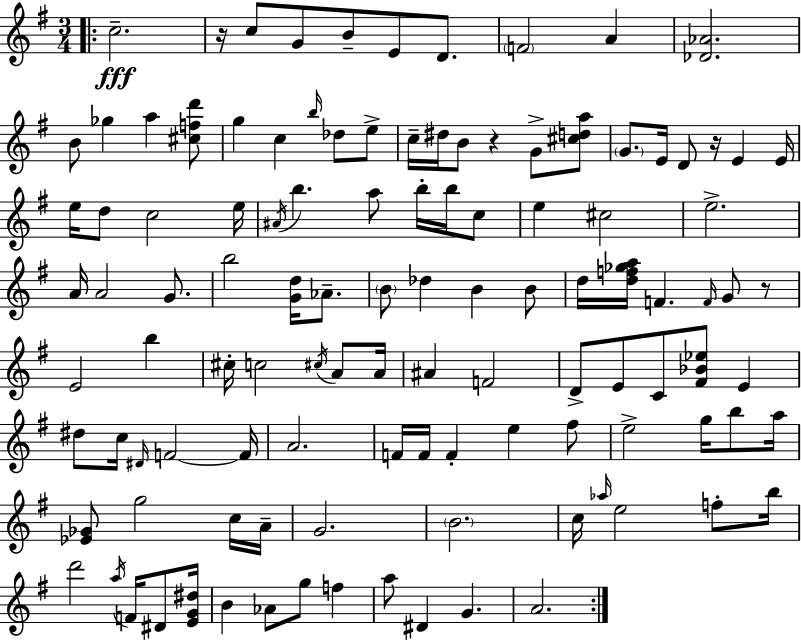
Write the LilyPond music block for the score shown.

{
  \clef treble
  \numericTimeSignature
  \time 3/4
  \key e \minor
  \repeat volta 2 { \bar ".|:" c''2.--\fff | r16 c''8 g'8 b'8-- e'8 d'8. | \parenthesize f'2 a'4 | <des' aes'>2. | \break b'8 ges''4 a''4 <cis'' f'' d'''>8 | g''4 c''4 \grace { b''16 } des''8 e''8-> | c''16-- dis''16 b'8 r4 g'8-> <cis'' d'' a''>8 | \parenthesize g'8. e'16 d'8 r16 e'4 e'16 | \break e''16 d''8 c''2 e''16 | \acciaccatura { ais'16 } b''4. a''8 b''16-. b''16 c''8 | e''4 cis''2 | e''2.-> | \break a'16 a'2 g'8. | b''2 <g' d''>16 aes'8.-- | \parenthesize b'8 des''4 b'4 b'8 | d''16 <d'' f'' ges'' a''>16 f'4. \grace { f'16 } g'8 r8 | \break e'2 b''4 | cis''16-. c''2 \acciaccatura { cis''16 } a'8 a'16 | ais'4 f'2 | d'8-> e'8 c'8 <fis' bes' ees''>8 e'4 | \break dis''8 c''16 \grace { dis'16 } f'2~ f'16 | a'2. | f'16 f'16 f'4-. e''4 fis''8 | e''2-> g''16 b''8 a''16 | \break <ees' ges'>8 g''2 c''16 a'16-- | g'2. | \parenthesize b'2. | c''16 \grace { aes''16 } e''2 f''8-. b''16 | \break d'''2 \acciaccatura { a''16 } f'16 dis'8 <e' g' dis''>16 | b'4 aes'8 g''8 f''4 | a''8 dis'4 g'4. | a'2. | \break }
}